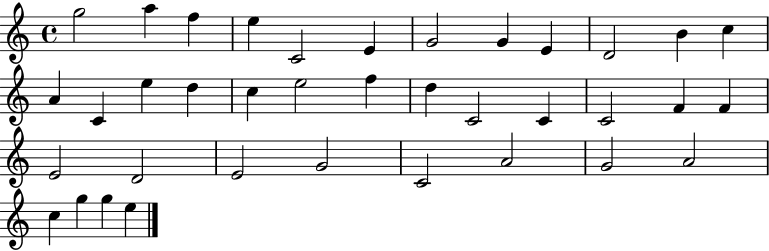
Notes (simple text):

G5/h A5/q F5/q E5/q C4/h E4/q G4/h G4/q E4/q D4/h B4/q C5/q A4/q C4/q E5/q D5/q C5/q E5/h F5/q D5/q C4/h C4/q C4/h F4/q F4/q E4/h D4/h E4/h G4/h C4/h A4/h G4/h A4/h C5/q G5/q G5/q E5/q